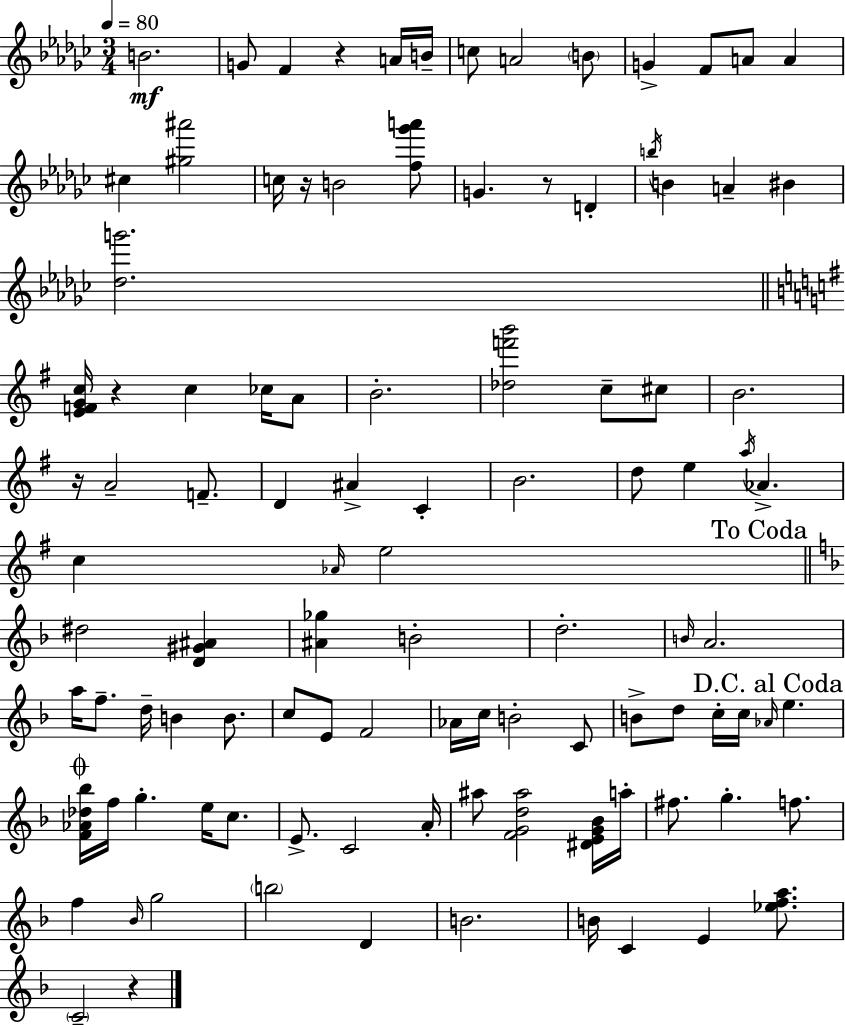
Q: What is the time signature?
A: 3/4